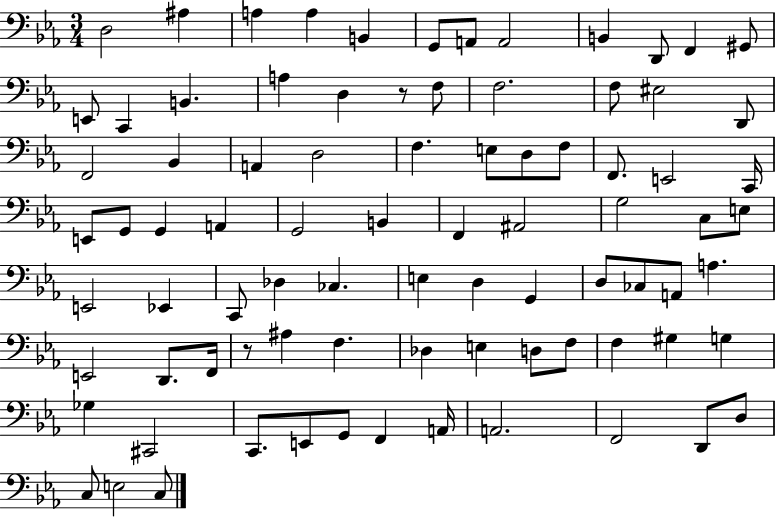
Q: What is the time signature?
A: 3/4